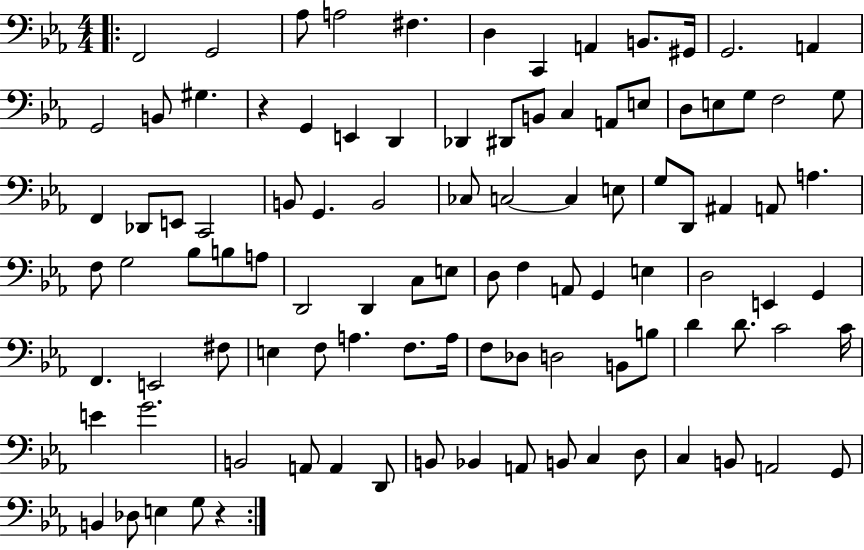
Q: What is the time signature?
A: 4/4